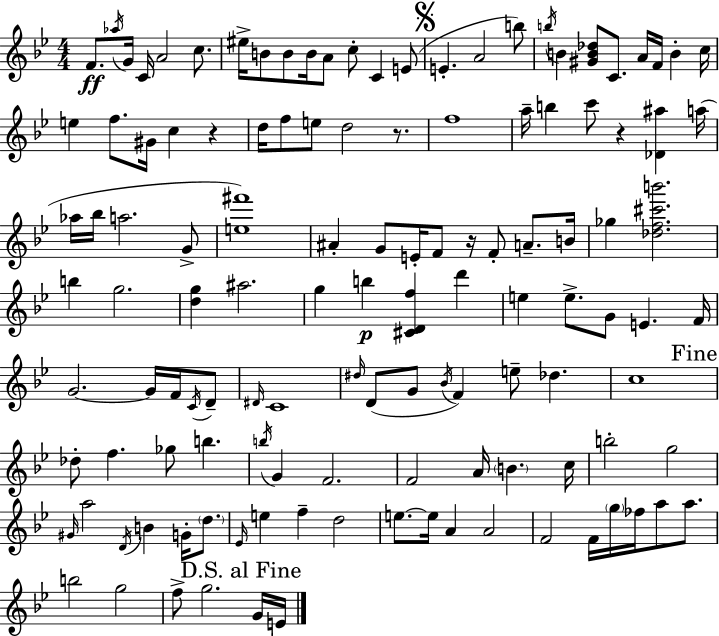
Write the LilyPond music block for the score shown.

{
  \clef treble
  \numericTimeSignature
  \time 4/4
  \key bes \major
  f'8.\ff \acciaccatura { aes''16 } g'16 c'16 a'2 c''8. | eis''16-> b'8 b'8 b'16 a'8 c''8-. c'4 e'8( | \mark \markup { \musicglyph "scripts.segno" } e'4.-. a'2 b''8) | \acciaccatura { b''16 } b'4 <gis' b' des''>8 c'8. a'16 f'16 b'4-. c''16 | \break e''4 f''8. gis'16 c''4 r4 | d''16 f''8 e''8 d''2 r8. | f''1 | a''16-- b''4 c'''8 r4 <des' ais''>4 a''16( | \break aes''16 bes''16 a''2. g'8-> | <e'' fis'''>1) | ais'4-. g'8 e'16-. f'8 r16 f'8-. a'8.-- b'16 | ges''4 <des'' f'' cis''' b'''>2. | \break b''4 g''2. | <d'' g''>4 ais''2. | g''4 b''4\p <cis' d' f''>4 d'''4 | e''4 e''8.-> g'8 e'4. f'16 | \break g'2.~ g'16 f'16 \acciaccatura { c'16 } d'8-- | \grace { dis'16 } c'1 | \grace { dis''16 }( d'8 g'8 \acciaccatura { bes'16 }) f'4 e''8-- des''4. | c''1 | \break \once \override Score.RehearsalMark.break-visibility = #begin-of-line-invisible \once \override Score.RehearsalMark.self-alignment-X = #RIGHT \mark "Fine" des''8-. f''4. ges''8 b''4. | \acciaccatura { b''16 } g'4 f'2. | f'2 a'16 \parenthesize b'4. c''16 | b''2-. g''2 | \break \grace { gis'16 } a''2 \acciaccatura { d'16 } b'4 g'16-. \parenthesize d''8. | \grace { ees'16 } e''4 f''4-- d''2 | e''8.~ e''16 a'4 a'2 | f'2 f'16 \parenthesize g''16 fes''16 a''8 a''8. | \break b''2 g''2 | f''8-> g''2. g'16 e'16 | \once \override Score.RehearsalMark.break-visibility = #begin-of-line-invisible \once \override Score.RehearsalMark.self-alignment-X = #RIGHT \mark "D.S. al Fine" \bar "|."
}